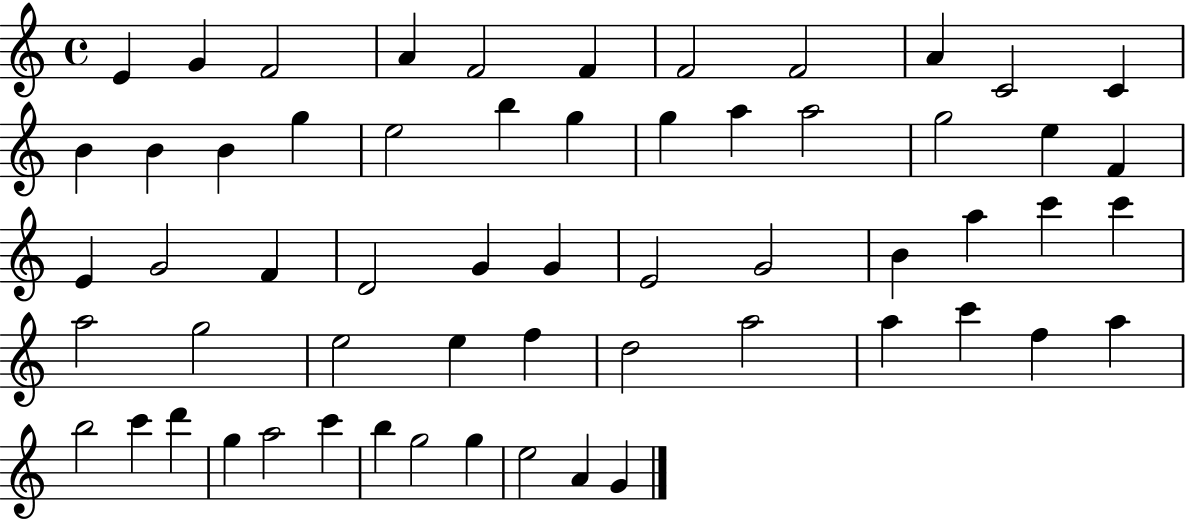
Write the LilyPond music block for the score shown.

{
  \clef treble
  \time 4/4
  \defaultTimeSignature
  \key c \major
  e'4 g'4 f'2 | a'4 f'2 f'4 | f'2 f'2 | a'4 c'2 c'4 | \break b'4 b'4 b'4 g''4 | e''2 b''4 g''4 | g''4 a''4 a''2 | g''2 e''4 f'4 | \break e'4 g'2 f'4 | d'2 g'4 g'4 | e'2 g'2 | b'4 a''4 c'''4 c'''4 | \break a''2 g''2 | e''2 e''4 f''4 | d''2 a''2 | a''4 c'''4 f''4 a''4 | \break b''2 c'''4 d'''4 | g''4 a''2 c'''4 | b''4 g''2 g''4 | e''2 a'4 g'4 | \break \bar "|."
}